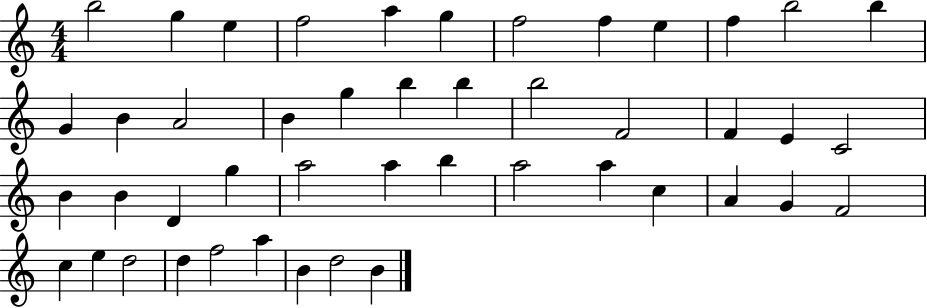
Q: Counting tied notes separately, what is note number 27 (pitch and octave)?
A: D4